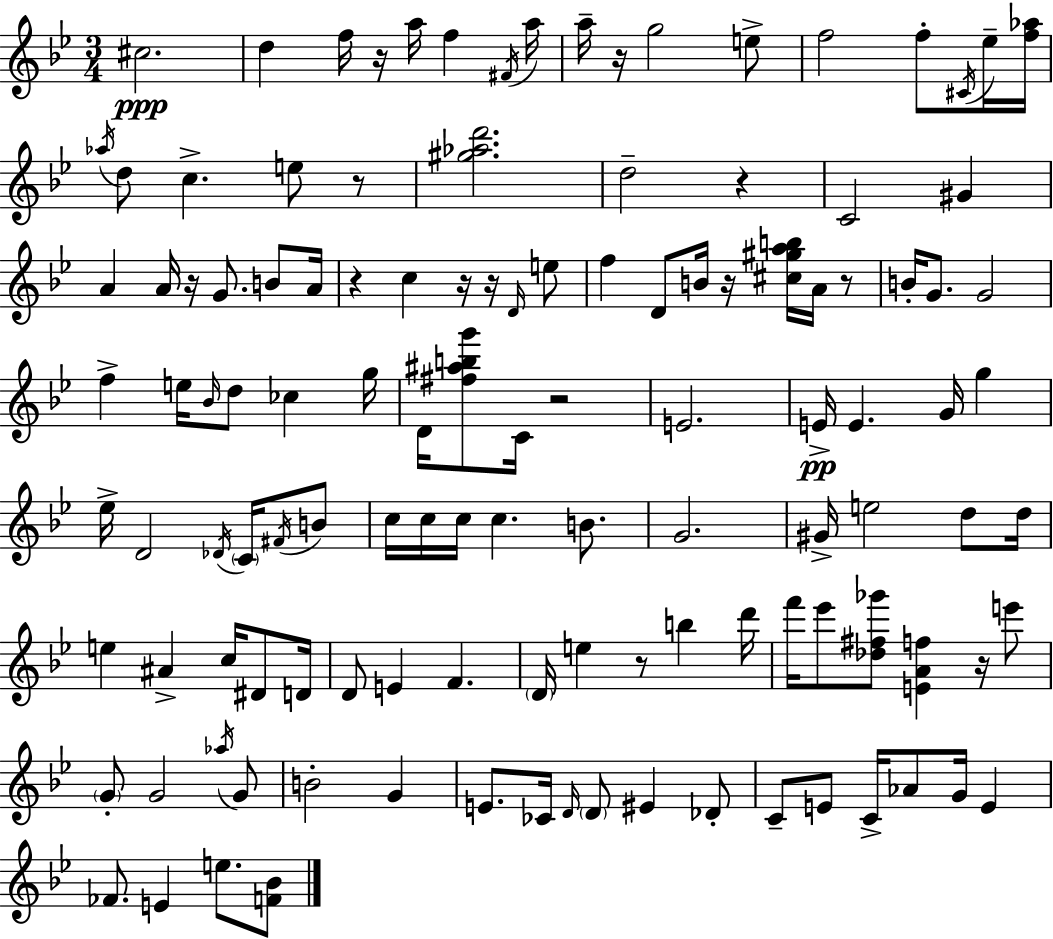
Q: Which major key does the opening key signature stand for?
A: Bb major